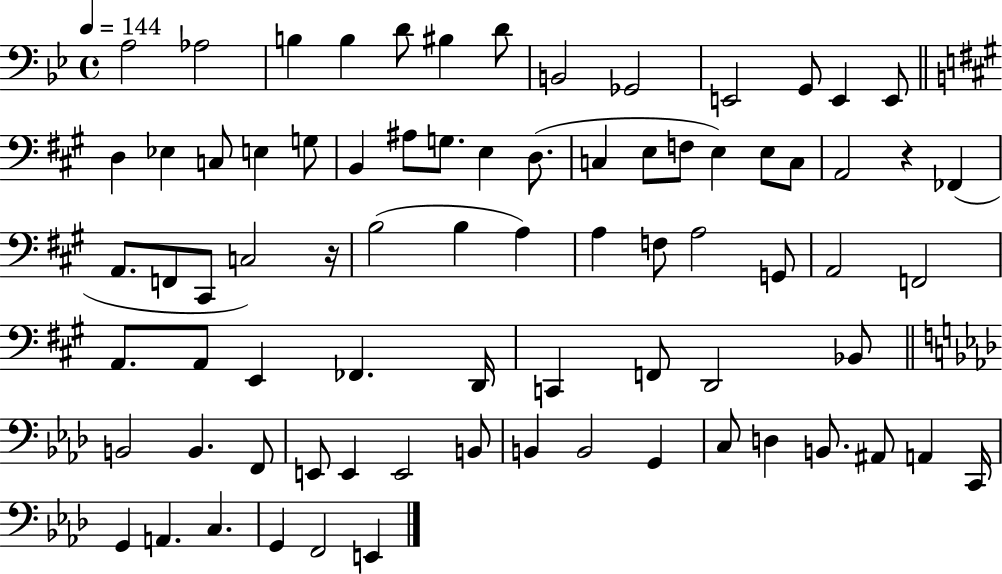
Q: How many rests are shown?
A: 2